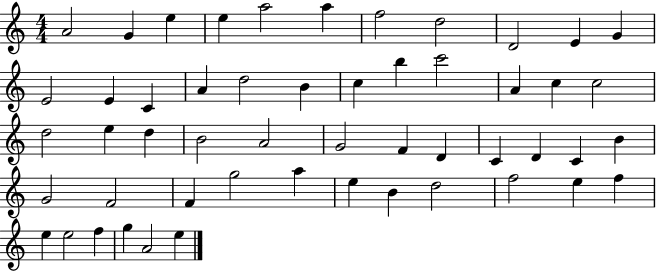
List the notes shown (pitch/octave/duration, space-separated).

A4/h G4/q E5/q E5/q A5/h A5/q F5/h D5/h D4/h E4/q G4/q E4/h E4/q C4/q A4/q D5/h B4/q C5/q B5/q C6/h A4/q C5/q C5/h D5/h E5/q D5/q B4/h A4/h G4/h F4/q D4/q C4/q D4/q C4/q B4/q G4/h F4/h F4/q G5/h A5/q E5/q B4/q D5/h F5/h E5/q F5/q E5/q E5/h F5/q G5/q A4/h E5/q